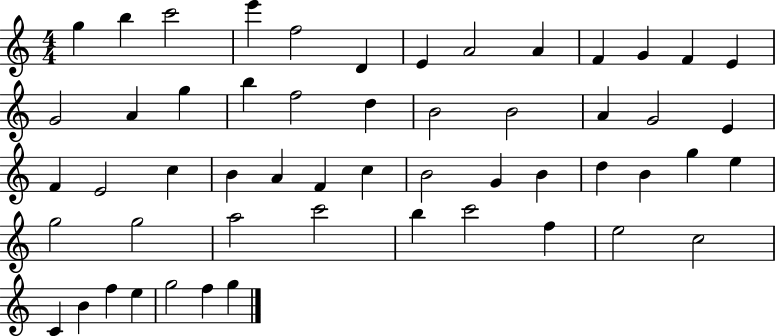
{
  \clef treble
  \numericTimeSignature
  \time 4/4
  \key c \major
  g''4 b''4 c'''2 | e'''4 f''2 d'4 | e'4 a'2 a'4 | f'4 g'4 f'4 e'4 | \break g'2 a'4 g''4 | b''4 f''2 d''4 | b'2 b'2 | a'4 g'2 e'4 | \break f'4 e'2 c''4 | b'4 a'4 f'4 c''4 | b'2 g'4 b'4 | d''4 b'4 g''4 e''4 | \break g''2 g''2 | a''2 c'''2 | b''4 c'''2 f''4 | e''2 c''2 | \break c'4 b'4 f''4 e''4 | g''2 f''4 g''4 | \bar "|."
}